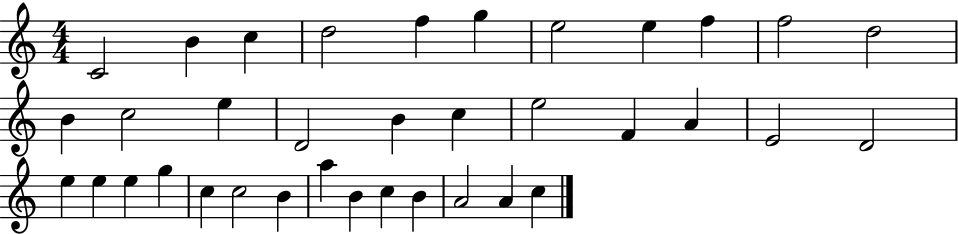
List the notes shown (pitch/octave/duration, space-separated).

C4/h B4/q C5/q D5/h F5/q G5/q E5/h E5/q F5/q F5/h D5/h B4/q C5/h E5/q D4/h B4/q C5/q E5/h F4/q A4/q E4/h D4/h E5/q E5/q E5/q G5/q C5/q C5/h B4/q A5/q B4/q C5/q B4/q A4/h A4/q C5/q